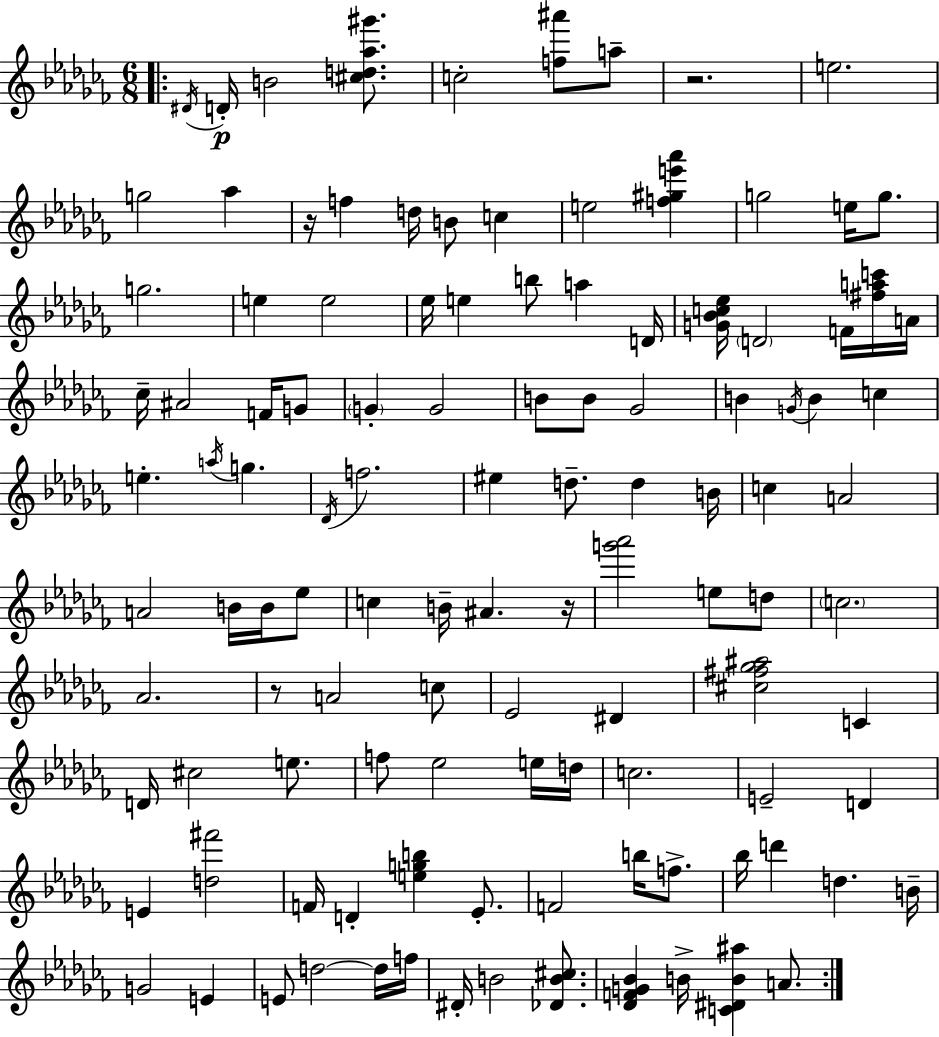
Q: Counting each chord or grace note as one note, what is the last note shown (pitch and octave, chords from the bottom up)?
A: A4